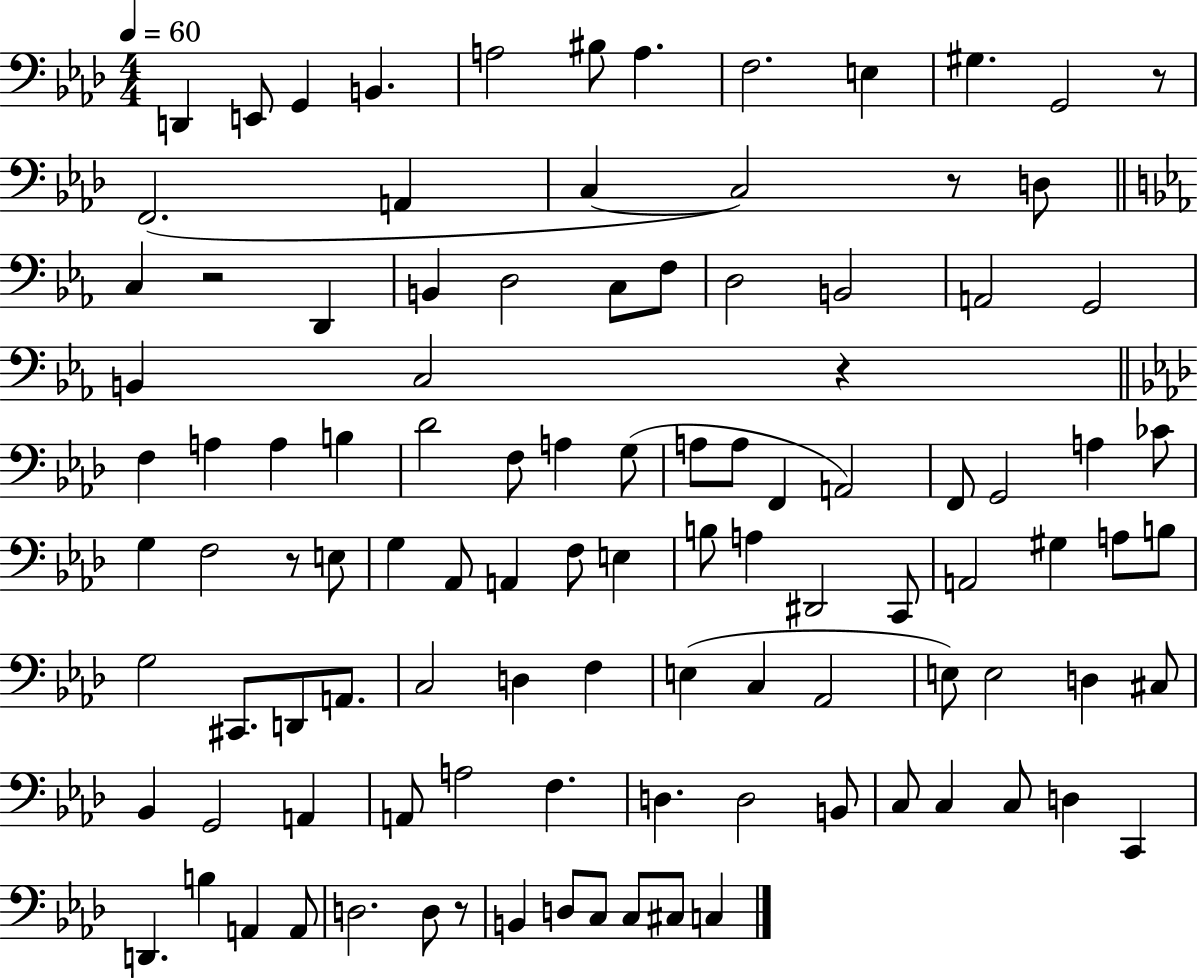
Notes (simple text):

D2/q E2/e G2/q B2/q. A3/h B#3/e A3/q. F3/h. E3/q G#3/q. G2/h R/e F2/h. A2/q C3/q C3/h R/e D3/e C3/q R/h D2/q B2/q D3/h C3/e F3/e D3/h B2/h A2/h G2/h B2/q C3/h R/q F3/q A3/q A3/q B3/q Db4/h F3/e A3/q G3/e A3/e A3/e F2/q A2/h F2/e G2/h A3/q Cb4/e G3/q F3/h R/e E3/e G3/q Ab2/e A2/q F3/e E3/q B3/e A3/q D#2/h C2/e A2/h G#3/q A3/e B3/e G3/h C#2/e. D2/e A2/e. C3/h D3/q F3/q E3/q C3/q Ab2/h E3/e E3/h D3/q C#3/e Bb2/q G2/h A2/q A2/e A3/h F3/q. D3/q. D3/h B2/e C3/e C3/q C3/e D3/q C2/q D2/q. B3/q A2/q A2/e D3/h. D3/e R/e B2/q D3/e C3/e C3/e C#3/e C3/q